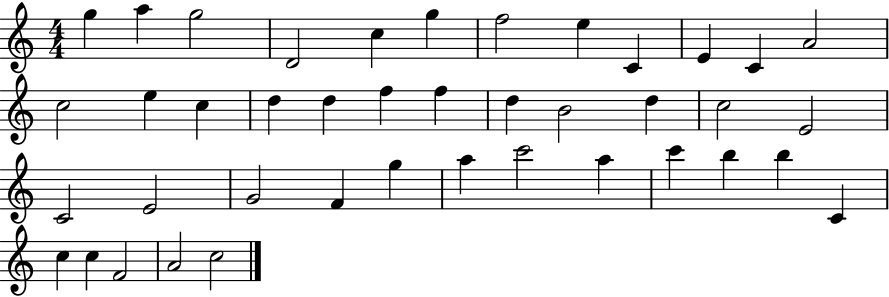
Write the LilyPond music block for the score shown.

{
  \clef treble
  \numericTimeSignature
  \time 4/4
  \key c \major
  g''4 a''4 g''2 | d'2 c''4 g''4 | f''2 e''4 c'4 | e'4 c'4 a'2 | \break c''2 e''4 c''4 | d''4 d''4 f''4 f''4 | d''4 b'2 d''4 | c''2 e'2 | \break c'2 e'2 | g'2 f'4 g''4 | a''4 c'''2 a''4 | c'''4 b''4 b''4 c'4 | \break c''4 c''4 f'2 | a'2 c''2 | \bar "|."
}